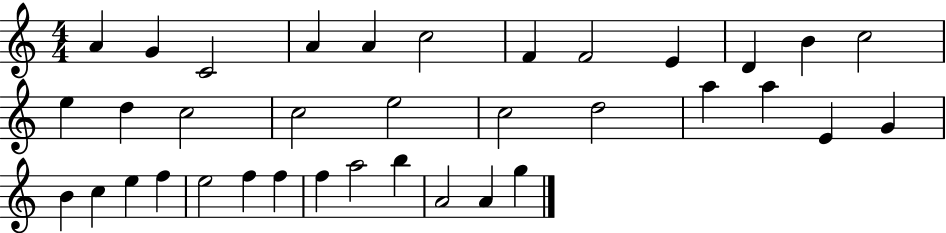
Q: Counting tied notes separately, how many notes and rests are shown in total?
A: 36